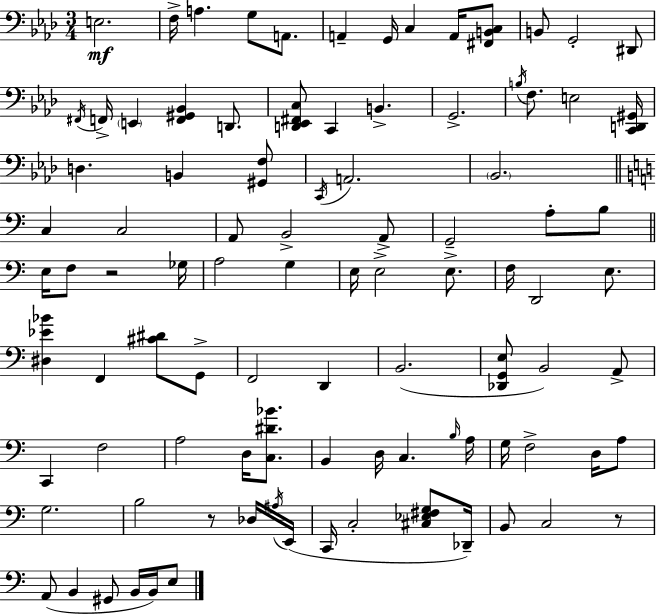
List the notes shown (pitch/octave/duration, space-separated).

E3/h. F3/s A3/q. G3/e A2/e. A2/q G2/s C3/q A2/s [F#2,B2,C3]/e B2/e G2/h D#2/e {F#2/s} F2/s E2/q [F2,G#2,Bb2]/q D2/e. [D2,Eb2,F#2,C3]/e C2/q B2/q. G2/h. {B3/s} F3/e. E3/h [C2,D2,G#2]/s D3/q. B2/q [G#2,F3]/e {C2/s} A2/h. Bb2/h. C3/q C3/h A2/e B2/h A2/e G2/h A3/e B3/e E3/s F3/e R/h Gb3/s A3/h G3/q E3/s E3/h E3/e. F3/s D2/h E3/e. [D#3,Eb4,Bb4]/q F2/q [C#4,D#4]/e G2/e F2/h D2/q B2/h. [Db2,G2,E3]/e B2/h A2/e C2/q F3/h A3/h D3/s [C3,D#4,Bb4]/e. B2/q D3/s C3/q. {B3/s} A3/s G3/s F3/h D3/s A3/e G3/h. B3/h R/e Db3/s {A#3/s} E2/s C2/s C3/h [C#3,Eb3,F#3,G3]/e Db2/s B2/e C3/h R/e A2/e B2/q G#2/e B2/s B2/s E3/e